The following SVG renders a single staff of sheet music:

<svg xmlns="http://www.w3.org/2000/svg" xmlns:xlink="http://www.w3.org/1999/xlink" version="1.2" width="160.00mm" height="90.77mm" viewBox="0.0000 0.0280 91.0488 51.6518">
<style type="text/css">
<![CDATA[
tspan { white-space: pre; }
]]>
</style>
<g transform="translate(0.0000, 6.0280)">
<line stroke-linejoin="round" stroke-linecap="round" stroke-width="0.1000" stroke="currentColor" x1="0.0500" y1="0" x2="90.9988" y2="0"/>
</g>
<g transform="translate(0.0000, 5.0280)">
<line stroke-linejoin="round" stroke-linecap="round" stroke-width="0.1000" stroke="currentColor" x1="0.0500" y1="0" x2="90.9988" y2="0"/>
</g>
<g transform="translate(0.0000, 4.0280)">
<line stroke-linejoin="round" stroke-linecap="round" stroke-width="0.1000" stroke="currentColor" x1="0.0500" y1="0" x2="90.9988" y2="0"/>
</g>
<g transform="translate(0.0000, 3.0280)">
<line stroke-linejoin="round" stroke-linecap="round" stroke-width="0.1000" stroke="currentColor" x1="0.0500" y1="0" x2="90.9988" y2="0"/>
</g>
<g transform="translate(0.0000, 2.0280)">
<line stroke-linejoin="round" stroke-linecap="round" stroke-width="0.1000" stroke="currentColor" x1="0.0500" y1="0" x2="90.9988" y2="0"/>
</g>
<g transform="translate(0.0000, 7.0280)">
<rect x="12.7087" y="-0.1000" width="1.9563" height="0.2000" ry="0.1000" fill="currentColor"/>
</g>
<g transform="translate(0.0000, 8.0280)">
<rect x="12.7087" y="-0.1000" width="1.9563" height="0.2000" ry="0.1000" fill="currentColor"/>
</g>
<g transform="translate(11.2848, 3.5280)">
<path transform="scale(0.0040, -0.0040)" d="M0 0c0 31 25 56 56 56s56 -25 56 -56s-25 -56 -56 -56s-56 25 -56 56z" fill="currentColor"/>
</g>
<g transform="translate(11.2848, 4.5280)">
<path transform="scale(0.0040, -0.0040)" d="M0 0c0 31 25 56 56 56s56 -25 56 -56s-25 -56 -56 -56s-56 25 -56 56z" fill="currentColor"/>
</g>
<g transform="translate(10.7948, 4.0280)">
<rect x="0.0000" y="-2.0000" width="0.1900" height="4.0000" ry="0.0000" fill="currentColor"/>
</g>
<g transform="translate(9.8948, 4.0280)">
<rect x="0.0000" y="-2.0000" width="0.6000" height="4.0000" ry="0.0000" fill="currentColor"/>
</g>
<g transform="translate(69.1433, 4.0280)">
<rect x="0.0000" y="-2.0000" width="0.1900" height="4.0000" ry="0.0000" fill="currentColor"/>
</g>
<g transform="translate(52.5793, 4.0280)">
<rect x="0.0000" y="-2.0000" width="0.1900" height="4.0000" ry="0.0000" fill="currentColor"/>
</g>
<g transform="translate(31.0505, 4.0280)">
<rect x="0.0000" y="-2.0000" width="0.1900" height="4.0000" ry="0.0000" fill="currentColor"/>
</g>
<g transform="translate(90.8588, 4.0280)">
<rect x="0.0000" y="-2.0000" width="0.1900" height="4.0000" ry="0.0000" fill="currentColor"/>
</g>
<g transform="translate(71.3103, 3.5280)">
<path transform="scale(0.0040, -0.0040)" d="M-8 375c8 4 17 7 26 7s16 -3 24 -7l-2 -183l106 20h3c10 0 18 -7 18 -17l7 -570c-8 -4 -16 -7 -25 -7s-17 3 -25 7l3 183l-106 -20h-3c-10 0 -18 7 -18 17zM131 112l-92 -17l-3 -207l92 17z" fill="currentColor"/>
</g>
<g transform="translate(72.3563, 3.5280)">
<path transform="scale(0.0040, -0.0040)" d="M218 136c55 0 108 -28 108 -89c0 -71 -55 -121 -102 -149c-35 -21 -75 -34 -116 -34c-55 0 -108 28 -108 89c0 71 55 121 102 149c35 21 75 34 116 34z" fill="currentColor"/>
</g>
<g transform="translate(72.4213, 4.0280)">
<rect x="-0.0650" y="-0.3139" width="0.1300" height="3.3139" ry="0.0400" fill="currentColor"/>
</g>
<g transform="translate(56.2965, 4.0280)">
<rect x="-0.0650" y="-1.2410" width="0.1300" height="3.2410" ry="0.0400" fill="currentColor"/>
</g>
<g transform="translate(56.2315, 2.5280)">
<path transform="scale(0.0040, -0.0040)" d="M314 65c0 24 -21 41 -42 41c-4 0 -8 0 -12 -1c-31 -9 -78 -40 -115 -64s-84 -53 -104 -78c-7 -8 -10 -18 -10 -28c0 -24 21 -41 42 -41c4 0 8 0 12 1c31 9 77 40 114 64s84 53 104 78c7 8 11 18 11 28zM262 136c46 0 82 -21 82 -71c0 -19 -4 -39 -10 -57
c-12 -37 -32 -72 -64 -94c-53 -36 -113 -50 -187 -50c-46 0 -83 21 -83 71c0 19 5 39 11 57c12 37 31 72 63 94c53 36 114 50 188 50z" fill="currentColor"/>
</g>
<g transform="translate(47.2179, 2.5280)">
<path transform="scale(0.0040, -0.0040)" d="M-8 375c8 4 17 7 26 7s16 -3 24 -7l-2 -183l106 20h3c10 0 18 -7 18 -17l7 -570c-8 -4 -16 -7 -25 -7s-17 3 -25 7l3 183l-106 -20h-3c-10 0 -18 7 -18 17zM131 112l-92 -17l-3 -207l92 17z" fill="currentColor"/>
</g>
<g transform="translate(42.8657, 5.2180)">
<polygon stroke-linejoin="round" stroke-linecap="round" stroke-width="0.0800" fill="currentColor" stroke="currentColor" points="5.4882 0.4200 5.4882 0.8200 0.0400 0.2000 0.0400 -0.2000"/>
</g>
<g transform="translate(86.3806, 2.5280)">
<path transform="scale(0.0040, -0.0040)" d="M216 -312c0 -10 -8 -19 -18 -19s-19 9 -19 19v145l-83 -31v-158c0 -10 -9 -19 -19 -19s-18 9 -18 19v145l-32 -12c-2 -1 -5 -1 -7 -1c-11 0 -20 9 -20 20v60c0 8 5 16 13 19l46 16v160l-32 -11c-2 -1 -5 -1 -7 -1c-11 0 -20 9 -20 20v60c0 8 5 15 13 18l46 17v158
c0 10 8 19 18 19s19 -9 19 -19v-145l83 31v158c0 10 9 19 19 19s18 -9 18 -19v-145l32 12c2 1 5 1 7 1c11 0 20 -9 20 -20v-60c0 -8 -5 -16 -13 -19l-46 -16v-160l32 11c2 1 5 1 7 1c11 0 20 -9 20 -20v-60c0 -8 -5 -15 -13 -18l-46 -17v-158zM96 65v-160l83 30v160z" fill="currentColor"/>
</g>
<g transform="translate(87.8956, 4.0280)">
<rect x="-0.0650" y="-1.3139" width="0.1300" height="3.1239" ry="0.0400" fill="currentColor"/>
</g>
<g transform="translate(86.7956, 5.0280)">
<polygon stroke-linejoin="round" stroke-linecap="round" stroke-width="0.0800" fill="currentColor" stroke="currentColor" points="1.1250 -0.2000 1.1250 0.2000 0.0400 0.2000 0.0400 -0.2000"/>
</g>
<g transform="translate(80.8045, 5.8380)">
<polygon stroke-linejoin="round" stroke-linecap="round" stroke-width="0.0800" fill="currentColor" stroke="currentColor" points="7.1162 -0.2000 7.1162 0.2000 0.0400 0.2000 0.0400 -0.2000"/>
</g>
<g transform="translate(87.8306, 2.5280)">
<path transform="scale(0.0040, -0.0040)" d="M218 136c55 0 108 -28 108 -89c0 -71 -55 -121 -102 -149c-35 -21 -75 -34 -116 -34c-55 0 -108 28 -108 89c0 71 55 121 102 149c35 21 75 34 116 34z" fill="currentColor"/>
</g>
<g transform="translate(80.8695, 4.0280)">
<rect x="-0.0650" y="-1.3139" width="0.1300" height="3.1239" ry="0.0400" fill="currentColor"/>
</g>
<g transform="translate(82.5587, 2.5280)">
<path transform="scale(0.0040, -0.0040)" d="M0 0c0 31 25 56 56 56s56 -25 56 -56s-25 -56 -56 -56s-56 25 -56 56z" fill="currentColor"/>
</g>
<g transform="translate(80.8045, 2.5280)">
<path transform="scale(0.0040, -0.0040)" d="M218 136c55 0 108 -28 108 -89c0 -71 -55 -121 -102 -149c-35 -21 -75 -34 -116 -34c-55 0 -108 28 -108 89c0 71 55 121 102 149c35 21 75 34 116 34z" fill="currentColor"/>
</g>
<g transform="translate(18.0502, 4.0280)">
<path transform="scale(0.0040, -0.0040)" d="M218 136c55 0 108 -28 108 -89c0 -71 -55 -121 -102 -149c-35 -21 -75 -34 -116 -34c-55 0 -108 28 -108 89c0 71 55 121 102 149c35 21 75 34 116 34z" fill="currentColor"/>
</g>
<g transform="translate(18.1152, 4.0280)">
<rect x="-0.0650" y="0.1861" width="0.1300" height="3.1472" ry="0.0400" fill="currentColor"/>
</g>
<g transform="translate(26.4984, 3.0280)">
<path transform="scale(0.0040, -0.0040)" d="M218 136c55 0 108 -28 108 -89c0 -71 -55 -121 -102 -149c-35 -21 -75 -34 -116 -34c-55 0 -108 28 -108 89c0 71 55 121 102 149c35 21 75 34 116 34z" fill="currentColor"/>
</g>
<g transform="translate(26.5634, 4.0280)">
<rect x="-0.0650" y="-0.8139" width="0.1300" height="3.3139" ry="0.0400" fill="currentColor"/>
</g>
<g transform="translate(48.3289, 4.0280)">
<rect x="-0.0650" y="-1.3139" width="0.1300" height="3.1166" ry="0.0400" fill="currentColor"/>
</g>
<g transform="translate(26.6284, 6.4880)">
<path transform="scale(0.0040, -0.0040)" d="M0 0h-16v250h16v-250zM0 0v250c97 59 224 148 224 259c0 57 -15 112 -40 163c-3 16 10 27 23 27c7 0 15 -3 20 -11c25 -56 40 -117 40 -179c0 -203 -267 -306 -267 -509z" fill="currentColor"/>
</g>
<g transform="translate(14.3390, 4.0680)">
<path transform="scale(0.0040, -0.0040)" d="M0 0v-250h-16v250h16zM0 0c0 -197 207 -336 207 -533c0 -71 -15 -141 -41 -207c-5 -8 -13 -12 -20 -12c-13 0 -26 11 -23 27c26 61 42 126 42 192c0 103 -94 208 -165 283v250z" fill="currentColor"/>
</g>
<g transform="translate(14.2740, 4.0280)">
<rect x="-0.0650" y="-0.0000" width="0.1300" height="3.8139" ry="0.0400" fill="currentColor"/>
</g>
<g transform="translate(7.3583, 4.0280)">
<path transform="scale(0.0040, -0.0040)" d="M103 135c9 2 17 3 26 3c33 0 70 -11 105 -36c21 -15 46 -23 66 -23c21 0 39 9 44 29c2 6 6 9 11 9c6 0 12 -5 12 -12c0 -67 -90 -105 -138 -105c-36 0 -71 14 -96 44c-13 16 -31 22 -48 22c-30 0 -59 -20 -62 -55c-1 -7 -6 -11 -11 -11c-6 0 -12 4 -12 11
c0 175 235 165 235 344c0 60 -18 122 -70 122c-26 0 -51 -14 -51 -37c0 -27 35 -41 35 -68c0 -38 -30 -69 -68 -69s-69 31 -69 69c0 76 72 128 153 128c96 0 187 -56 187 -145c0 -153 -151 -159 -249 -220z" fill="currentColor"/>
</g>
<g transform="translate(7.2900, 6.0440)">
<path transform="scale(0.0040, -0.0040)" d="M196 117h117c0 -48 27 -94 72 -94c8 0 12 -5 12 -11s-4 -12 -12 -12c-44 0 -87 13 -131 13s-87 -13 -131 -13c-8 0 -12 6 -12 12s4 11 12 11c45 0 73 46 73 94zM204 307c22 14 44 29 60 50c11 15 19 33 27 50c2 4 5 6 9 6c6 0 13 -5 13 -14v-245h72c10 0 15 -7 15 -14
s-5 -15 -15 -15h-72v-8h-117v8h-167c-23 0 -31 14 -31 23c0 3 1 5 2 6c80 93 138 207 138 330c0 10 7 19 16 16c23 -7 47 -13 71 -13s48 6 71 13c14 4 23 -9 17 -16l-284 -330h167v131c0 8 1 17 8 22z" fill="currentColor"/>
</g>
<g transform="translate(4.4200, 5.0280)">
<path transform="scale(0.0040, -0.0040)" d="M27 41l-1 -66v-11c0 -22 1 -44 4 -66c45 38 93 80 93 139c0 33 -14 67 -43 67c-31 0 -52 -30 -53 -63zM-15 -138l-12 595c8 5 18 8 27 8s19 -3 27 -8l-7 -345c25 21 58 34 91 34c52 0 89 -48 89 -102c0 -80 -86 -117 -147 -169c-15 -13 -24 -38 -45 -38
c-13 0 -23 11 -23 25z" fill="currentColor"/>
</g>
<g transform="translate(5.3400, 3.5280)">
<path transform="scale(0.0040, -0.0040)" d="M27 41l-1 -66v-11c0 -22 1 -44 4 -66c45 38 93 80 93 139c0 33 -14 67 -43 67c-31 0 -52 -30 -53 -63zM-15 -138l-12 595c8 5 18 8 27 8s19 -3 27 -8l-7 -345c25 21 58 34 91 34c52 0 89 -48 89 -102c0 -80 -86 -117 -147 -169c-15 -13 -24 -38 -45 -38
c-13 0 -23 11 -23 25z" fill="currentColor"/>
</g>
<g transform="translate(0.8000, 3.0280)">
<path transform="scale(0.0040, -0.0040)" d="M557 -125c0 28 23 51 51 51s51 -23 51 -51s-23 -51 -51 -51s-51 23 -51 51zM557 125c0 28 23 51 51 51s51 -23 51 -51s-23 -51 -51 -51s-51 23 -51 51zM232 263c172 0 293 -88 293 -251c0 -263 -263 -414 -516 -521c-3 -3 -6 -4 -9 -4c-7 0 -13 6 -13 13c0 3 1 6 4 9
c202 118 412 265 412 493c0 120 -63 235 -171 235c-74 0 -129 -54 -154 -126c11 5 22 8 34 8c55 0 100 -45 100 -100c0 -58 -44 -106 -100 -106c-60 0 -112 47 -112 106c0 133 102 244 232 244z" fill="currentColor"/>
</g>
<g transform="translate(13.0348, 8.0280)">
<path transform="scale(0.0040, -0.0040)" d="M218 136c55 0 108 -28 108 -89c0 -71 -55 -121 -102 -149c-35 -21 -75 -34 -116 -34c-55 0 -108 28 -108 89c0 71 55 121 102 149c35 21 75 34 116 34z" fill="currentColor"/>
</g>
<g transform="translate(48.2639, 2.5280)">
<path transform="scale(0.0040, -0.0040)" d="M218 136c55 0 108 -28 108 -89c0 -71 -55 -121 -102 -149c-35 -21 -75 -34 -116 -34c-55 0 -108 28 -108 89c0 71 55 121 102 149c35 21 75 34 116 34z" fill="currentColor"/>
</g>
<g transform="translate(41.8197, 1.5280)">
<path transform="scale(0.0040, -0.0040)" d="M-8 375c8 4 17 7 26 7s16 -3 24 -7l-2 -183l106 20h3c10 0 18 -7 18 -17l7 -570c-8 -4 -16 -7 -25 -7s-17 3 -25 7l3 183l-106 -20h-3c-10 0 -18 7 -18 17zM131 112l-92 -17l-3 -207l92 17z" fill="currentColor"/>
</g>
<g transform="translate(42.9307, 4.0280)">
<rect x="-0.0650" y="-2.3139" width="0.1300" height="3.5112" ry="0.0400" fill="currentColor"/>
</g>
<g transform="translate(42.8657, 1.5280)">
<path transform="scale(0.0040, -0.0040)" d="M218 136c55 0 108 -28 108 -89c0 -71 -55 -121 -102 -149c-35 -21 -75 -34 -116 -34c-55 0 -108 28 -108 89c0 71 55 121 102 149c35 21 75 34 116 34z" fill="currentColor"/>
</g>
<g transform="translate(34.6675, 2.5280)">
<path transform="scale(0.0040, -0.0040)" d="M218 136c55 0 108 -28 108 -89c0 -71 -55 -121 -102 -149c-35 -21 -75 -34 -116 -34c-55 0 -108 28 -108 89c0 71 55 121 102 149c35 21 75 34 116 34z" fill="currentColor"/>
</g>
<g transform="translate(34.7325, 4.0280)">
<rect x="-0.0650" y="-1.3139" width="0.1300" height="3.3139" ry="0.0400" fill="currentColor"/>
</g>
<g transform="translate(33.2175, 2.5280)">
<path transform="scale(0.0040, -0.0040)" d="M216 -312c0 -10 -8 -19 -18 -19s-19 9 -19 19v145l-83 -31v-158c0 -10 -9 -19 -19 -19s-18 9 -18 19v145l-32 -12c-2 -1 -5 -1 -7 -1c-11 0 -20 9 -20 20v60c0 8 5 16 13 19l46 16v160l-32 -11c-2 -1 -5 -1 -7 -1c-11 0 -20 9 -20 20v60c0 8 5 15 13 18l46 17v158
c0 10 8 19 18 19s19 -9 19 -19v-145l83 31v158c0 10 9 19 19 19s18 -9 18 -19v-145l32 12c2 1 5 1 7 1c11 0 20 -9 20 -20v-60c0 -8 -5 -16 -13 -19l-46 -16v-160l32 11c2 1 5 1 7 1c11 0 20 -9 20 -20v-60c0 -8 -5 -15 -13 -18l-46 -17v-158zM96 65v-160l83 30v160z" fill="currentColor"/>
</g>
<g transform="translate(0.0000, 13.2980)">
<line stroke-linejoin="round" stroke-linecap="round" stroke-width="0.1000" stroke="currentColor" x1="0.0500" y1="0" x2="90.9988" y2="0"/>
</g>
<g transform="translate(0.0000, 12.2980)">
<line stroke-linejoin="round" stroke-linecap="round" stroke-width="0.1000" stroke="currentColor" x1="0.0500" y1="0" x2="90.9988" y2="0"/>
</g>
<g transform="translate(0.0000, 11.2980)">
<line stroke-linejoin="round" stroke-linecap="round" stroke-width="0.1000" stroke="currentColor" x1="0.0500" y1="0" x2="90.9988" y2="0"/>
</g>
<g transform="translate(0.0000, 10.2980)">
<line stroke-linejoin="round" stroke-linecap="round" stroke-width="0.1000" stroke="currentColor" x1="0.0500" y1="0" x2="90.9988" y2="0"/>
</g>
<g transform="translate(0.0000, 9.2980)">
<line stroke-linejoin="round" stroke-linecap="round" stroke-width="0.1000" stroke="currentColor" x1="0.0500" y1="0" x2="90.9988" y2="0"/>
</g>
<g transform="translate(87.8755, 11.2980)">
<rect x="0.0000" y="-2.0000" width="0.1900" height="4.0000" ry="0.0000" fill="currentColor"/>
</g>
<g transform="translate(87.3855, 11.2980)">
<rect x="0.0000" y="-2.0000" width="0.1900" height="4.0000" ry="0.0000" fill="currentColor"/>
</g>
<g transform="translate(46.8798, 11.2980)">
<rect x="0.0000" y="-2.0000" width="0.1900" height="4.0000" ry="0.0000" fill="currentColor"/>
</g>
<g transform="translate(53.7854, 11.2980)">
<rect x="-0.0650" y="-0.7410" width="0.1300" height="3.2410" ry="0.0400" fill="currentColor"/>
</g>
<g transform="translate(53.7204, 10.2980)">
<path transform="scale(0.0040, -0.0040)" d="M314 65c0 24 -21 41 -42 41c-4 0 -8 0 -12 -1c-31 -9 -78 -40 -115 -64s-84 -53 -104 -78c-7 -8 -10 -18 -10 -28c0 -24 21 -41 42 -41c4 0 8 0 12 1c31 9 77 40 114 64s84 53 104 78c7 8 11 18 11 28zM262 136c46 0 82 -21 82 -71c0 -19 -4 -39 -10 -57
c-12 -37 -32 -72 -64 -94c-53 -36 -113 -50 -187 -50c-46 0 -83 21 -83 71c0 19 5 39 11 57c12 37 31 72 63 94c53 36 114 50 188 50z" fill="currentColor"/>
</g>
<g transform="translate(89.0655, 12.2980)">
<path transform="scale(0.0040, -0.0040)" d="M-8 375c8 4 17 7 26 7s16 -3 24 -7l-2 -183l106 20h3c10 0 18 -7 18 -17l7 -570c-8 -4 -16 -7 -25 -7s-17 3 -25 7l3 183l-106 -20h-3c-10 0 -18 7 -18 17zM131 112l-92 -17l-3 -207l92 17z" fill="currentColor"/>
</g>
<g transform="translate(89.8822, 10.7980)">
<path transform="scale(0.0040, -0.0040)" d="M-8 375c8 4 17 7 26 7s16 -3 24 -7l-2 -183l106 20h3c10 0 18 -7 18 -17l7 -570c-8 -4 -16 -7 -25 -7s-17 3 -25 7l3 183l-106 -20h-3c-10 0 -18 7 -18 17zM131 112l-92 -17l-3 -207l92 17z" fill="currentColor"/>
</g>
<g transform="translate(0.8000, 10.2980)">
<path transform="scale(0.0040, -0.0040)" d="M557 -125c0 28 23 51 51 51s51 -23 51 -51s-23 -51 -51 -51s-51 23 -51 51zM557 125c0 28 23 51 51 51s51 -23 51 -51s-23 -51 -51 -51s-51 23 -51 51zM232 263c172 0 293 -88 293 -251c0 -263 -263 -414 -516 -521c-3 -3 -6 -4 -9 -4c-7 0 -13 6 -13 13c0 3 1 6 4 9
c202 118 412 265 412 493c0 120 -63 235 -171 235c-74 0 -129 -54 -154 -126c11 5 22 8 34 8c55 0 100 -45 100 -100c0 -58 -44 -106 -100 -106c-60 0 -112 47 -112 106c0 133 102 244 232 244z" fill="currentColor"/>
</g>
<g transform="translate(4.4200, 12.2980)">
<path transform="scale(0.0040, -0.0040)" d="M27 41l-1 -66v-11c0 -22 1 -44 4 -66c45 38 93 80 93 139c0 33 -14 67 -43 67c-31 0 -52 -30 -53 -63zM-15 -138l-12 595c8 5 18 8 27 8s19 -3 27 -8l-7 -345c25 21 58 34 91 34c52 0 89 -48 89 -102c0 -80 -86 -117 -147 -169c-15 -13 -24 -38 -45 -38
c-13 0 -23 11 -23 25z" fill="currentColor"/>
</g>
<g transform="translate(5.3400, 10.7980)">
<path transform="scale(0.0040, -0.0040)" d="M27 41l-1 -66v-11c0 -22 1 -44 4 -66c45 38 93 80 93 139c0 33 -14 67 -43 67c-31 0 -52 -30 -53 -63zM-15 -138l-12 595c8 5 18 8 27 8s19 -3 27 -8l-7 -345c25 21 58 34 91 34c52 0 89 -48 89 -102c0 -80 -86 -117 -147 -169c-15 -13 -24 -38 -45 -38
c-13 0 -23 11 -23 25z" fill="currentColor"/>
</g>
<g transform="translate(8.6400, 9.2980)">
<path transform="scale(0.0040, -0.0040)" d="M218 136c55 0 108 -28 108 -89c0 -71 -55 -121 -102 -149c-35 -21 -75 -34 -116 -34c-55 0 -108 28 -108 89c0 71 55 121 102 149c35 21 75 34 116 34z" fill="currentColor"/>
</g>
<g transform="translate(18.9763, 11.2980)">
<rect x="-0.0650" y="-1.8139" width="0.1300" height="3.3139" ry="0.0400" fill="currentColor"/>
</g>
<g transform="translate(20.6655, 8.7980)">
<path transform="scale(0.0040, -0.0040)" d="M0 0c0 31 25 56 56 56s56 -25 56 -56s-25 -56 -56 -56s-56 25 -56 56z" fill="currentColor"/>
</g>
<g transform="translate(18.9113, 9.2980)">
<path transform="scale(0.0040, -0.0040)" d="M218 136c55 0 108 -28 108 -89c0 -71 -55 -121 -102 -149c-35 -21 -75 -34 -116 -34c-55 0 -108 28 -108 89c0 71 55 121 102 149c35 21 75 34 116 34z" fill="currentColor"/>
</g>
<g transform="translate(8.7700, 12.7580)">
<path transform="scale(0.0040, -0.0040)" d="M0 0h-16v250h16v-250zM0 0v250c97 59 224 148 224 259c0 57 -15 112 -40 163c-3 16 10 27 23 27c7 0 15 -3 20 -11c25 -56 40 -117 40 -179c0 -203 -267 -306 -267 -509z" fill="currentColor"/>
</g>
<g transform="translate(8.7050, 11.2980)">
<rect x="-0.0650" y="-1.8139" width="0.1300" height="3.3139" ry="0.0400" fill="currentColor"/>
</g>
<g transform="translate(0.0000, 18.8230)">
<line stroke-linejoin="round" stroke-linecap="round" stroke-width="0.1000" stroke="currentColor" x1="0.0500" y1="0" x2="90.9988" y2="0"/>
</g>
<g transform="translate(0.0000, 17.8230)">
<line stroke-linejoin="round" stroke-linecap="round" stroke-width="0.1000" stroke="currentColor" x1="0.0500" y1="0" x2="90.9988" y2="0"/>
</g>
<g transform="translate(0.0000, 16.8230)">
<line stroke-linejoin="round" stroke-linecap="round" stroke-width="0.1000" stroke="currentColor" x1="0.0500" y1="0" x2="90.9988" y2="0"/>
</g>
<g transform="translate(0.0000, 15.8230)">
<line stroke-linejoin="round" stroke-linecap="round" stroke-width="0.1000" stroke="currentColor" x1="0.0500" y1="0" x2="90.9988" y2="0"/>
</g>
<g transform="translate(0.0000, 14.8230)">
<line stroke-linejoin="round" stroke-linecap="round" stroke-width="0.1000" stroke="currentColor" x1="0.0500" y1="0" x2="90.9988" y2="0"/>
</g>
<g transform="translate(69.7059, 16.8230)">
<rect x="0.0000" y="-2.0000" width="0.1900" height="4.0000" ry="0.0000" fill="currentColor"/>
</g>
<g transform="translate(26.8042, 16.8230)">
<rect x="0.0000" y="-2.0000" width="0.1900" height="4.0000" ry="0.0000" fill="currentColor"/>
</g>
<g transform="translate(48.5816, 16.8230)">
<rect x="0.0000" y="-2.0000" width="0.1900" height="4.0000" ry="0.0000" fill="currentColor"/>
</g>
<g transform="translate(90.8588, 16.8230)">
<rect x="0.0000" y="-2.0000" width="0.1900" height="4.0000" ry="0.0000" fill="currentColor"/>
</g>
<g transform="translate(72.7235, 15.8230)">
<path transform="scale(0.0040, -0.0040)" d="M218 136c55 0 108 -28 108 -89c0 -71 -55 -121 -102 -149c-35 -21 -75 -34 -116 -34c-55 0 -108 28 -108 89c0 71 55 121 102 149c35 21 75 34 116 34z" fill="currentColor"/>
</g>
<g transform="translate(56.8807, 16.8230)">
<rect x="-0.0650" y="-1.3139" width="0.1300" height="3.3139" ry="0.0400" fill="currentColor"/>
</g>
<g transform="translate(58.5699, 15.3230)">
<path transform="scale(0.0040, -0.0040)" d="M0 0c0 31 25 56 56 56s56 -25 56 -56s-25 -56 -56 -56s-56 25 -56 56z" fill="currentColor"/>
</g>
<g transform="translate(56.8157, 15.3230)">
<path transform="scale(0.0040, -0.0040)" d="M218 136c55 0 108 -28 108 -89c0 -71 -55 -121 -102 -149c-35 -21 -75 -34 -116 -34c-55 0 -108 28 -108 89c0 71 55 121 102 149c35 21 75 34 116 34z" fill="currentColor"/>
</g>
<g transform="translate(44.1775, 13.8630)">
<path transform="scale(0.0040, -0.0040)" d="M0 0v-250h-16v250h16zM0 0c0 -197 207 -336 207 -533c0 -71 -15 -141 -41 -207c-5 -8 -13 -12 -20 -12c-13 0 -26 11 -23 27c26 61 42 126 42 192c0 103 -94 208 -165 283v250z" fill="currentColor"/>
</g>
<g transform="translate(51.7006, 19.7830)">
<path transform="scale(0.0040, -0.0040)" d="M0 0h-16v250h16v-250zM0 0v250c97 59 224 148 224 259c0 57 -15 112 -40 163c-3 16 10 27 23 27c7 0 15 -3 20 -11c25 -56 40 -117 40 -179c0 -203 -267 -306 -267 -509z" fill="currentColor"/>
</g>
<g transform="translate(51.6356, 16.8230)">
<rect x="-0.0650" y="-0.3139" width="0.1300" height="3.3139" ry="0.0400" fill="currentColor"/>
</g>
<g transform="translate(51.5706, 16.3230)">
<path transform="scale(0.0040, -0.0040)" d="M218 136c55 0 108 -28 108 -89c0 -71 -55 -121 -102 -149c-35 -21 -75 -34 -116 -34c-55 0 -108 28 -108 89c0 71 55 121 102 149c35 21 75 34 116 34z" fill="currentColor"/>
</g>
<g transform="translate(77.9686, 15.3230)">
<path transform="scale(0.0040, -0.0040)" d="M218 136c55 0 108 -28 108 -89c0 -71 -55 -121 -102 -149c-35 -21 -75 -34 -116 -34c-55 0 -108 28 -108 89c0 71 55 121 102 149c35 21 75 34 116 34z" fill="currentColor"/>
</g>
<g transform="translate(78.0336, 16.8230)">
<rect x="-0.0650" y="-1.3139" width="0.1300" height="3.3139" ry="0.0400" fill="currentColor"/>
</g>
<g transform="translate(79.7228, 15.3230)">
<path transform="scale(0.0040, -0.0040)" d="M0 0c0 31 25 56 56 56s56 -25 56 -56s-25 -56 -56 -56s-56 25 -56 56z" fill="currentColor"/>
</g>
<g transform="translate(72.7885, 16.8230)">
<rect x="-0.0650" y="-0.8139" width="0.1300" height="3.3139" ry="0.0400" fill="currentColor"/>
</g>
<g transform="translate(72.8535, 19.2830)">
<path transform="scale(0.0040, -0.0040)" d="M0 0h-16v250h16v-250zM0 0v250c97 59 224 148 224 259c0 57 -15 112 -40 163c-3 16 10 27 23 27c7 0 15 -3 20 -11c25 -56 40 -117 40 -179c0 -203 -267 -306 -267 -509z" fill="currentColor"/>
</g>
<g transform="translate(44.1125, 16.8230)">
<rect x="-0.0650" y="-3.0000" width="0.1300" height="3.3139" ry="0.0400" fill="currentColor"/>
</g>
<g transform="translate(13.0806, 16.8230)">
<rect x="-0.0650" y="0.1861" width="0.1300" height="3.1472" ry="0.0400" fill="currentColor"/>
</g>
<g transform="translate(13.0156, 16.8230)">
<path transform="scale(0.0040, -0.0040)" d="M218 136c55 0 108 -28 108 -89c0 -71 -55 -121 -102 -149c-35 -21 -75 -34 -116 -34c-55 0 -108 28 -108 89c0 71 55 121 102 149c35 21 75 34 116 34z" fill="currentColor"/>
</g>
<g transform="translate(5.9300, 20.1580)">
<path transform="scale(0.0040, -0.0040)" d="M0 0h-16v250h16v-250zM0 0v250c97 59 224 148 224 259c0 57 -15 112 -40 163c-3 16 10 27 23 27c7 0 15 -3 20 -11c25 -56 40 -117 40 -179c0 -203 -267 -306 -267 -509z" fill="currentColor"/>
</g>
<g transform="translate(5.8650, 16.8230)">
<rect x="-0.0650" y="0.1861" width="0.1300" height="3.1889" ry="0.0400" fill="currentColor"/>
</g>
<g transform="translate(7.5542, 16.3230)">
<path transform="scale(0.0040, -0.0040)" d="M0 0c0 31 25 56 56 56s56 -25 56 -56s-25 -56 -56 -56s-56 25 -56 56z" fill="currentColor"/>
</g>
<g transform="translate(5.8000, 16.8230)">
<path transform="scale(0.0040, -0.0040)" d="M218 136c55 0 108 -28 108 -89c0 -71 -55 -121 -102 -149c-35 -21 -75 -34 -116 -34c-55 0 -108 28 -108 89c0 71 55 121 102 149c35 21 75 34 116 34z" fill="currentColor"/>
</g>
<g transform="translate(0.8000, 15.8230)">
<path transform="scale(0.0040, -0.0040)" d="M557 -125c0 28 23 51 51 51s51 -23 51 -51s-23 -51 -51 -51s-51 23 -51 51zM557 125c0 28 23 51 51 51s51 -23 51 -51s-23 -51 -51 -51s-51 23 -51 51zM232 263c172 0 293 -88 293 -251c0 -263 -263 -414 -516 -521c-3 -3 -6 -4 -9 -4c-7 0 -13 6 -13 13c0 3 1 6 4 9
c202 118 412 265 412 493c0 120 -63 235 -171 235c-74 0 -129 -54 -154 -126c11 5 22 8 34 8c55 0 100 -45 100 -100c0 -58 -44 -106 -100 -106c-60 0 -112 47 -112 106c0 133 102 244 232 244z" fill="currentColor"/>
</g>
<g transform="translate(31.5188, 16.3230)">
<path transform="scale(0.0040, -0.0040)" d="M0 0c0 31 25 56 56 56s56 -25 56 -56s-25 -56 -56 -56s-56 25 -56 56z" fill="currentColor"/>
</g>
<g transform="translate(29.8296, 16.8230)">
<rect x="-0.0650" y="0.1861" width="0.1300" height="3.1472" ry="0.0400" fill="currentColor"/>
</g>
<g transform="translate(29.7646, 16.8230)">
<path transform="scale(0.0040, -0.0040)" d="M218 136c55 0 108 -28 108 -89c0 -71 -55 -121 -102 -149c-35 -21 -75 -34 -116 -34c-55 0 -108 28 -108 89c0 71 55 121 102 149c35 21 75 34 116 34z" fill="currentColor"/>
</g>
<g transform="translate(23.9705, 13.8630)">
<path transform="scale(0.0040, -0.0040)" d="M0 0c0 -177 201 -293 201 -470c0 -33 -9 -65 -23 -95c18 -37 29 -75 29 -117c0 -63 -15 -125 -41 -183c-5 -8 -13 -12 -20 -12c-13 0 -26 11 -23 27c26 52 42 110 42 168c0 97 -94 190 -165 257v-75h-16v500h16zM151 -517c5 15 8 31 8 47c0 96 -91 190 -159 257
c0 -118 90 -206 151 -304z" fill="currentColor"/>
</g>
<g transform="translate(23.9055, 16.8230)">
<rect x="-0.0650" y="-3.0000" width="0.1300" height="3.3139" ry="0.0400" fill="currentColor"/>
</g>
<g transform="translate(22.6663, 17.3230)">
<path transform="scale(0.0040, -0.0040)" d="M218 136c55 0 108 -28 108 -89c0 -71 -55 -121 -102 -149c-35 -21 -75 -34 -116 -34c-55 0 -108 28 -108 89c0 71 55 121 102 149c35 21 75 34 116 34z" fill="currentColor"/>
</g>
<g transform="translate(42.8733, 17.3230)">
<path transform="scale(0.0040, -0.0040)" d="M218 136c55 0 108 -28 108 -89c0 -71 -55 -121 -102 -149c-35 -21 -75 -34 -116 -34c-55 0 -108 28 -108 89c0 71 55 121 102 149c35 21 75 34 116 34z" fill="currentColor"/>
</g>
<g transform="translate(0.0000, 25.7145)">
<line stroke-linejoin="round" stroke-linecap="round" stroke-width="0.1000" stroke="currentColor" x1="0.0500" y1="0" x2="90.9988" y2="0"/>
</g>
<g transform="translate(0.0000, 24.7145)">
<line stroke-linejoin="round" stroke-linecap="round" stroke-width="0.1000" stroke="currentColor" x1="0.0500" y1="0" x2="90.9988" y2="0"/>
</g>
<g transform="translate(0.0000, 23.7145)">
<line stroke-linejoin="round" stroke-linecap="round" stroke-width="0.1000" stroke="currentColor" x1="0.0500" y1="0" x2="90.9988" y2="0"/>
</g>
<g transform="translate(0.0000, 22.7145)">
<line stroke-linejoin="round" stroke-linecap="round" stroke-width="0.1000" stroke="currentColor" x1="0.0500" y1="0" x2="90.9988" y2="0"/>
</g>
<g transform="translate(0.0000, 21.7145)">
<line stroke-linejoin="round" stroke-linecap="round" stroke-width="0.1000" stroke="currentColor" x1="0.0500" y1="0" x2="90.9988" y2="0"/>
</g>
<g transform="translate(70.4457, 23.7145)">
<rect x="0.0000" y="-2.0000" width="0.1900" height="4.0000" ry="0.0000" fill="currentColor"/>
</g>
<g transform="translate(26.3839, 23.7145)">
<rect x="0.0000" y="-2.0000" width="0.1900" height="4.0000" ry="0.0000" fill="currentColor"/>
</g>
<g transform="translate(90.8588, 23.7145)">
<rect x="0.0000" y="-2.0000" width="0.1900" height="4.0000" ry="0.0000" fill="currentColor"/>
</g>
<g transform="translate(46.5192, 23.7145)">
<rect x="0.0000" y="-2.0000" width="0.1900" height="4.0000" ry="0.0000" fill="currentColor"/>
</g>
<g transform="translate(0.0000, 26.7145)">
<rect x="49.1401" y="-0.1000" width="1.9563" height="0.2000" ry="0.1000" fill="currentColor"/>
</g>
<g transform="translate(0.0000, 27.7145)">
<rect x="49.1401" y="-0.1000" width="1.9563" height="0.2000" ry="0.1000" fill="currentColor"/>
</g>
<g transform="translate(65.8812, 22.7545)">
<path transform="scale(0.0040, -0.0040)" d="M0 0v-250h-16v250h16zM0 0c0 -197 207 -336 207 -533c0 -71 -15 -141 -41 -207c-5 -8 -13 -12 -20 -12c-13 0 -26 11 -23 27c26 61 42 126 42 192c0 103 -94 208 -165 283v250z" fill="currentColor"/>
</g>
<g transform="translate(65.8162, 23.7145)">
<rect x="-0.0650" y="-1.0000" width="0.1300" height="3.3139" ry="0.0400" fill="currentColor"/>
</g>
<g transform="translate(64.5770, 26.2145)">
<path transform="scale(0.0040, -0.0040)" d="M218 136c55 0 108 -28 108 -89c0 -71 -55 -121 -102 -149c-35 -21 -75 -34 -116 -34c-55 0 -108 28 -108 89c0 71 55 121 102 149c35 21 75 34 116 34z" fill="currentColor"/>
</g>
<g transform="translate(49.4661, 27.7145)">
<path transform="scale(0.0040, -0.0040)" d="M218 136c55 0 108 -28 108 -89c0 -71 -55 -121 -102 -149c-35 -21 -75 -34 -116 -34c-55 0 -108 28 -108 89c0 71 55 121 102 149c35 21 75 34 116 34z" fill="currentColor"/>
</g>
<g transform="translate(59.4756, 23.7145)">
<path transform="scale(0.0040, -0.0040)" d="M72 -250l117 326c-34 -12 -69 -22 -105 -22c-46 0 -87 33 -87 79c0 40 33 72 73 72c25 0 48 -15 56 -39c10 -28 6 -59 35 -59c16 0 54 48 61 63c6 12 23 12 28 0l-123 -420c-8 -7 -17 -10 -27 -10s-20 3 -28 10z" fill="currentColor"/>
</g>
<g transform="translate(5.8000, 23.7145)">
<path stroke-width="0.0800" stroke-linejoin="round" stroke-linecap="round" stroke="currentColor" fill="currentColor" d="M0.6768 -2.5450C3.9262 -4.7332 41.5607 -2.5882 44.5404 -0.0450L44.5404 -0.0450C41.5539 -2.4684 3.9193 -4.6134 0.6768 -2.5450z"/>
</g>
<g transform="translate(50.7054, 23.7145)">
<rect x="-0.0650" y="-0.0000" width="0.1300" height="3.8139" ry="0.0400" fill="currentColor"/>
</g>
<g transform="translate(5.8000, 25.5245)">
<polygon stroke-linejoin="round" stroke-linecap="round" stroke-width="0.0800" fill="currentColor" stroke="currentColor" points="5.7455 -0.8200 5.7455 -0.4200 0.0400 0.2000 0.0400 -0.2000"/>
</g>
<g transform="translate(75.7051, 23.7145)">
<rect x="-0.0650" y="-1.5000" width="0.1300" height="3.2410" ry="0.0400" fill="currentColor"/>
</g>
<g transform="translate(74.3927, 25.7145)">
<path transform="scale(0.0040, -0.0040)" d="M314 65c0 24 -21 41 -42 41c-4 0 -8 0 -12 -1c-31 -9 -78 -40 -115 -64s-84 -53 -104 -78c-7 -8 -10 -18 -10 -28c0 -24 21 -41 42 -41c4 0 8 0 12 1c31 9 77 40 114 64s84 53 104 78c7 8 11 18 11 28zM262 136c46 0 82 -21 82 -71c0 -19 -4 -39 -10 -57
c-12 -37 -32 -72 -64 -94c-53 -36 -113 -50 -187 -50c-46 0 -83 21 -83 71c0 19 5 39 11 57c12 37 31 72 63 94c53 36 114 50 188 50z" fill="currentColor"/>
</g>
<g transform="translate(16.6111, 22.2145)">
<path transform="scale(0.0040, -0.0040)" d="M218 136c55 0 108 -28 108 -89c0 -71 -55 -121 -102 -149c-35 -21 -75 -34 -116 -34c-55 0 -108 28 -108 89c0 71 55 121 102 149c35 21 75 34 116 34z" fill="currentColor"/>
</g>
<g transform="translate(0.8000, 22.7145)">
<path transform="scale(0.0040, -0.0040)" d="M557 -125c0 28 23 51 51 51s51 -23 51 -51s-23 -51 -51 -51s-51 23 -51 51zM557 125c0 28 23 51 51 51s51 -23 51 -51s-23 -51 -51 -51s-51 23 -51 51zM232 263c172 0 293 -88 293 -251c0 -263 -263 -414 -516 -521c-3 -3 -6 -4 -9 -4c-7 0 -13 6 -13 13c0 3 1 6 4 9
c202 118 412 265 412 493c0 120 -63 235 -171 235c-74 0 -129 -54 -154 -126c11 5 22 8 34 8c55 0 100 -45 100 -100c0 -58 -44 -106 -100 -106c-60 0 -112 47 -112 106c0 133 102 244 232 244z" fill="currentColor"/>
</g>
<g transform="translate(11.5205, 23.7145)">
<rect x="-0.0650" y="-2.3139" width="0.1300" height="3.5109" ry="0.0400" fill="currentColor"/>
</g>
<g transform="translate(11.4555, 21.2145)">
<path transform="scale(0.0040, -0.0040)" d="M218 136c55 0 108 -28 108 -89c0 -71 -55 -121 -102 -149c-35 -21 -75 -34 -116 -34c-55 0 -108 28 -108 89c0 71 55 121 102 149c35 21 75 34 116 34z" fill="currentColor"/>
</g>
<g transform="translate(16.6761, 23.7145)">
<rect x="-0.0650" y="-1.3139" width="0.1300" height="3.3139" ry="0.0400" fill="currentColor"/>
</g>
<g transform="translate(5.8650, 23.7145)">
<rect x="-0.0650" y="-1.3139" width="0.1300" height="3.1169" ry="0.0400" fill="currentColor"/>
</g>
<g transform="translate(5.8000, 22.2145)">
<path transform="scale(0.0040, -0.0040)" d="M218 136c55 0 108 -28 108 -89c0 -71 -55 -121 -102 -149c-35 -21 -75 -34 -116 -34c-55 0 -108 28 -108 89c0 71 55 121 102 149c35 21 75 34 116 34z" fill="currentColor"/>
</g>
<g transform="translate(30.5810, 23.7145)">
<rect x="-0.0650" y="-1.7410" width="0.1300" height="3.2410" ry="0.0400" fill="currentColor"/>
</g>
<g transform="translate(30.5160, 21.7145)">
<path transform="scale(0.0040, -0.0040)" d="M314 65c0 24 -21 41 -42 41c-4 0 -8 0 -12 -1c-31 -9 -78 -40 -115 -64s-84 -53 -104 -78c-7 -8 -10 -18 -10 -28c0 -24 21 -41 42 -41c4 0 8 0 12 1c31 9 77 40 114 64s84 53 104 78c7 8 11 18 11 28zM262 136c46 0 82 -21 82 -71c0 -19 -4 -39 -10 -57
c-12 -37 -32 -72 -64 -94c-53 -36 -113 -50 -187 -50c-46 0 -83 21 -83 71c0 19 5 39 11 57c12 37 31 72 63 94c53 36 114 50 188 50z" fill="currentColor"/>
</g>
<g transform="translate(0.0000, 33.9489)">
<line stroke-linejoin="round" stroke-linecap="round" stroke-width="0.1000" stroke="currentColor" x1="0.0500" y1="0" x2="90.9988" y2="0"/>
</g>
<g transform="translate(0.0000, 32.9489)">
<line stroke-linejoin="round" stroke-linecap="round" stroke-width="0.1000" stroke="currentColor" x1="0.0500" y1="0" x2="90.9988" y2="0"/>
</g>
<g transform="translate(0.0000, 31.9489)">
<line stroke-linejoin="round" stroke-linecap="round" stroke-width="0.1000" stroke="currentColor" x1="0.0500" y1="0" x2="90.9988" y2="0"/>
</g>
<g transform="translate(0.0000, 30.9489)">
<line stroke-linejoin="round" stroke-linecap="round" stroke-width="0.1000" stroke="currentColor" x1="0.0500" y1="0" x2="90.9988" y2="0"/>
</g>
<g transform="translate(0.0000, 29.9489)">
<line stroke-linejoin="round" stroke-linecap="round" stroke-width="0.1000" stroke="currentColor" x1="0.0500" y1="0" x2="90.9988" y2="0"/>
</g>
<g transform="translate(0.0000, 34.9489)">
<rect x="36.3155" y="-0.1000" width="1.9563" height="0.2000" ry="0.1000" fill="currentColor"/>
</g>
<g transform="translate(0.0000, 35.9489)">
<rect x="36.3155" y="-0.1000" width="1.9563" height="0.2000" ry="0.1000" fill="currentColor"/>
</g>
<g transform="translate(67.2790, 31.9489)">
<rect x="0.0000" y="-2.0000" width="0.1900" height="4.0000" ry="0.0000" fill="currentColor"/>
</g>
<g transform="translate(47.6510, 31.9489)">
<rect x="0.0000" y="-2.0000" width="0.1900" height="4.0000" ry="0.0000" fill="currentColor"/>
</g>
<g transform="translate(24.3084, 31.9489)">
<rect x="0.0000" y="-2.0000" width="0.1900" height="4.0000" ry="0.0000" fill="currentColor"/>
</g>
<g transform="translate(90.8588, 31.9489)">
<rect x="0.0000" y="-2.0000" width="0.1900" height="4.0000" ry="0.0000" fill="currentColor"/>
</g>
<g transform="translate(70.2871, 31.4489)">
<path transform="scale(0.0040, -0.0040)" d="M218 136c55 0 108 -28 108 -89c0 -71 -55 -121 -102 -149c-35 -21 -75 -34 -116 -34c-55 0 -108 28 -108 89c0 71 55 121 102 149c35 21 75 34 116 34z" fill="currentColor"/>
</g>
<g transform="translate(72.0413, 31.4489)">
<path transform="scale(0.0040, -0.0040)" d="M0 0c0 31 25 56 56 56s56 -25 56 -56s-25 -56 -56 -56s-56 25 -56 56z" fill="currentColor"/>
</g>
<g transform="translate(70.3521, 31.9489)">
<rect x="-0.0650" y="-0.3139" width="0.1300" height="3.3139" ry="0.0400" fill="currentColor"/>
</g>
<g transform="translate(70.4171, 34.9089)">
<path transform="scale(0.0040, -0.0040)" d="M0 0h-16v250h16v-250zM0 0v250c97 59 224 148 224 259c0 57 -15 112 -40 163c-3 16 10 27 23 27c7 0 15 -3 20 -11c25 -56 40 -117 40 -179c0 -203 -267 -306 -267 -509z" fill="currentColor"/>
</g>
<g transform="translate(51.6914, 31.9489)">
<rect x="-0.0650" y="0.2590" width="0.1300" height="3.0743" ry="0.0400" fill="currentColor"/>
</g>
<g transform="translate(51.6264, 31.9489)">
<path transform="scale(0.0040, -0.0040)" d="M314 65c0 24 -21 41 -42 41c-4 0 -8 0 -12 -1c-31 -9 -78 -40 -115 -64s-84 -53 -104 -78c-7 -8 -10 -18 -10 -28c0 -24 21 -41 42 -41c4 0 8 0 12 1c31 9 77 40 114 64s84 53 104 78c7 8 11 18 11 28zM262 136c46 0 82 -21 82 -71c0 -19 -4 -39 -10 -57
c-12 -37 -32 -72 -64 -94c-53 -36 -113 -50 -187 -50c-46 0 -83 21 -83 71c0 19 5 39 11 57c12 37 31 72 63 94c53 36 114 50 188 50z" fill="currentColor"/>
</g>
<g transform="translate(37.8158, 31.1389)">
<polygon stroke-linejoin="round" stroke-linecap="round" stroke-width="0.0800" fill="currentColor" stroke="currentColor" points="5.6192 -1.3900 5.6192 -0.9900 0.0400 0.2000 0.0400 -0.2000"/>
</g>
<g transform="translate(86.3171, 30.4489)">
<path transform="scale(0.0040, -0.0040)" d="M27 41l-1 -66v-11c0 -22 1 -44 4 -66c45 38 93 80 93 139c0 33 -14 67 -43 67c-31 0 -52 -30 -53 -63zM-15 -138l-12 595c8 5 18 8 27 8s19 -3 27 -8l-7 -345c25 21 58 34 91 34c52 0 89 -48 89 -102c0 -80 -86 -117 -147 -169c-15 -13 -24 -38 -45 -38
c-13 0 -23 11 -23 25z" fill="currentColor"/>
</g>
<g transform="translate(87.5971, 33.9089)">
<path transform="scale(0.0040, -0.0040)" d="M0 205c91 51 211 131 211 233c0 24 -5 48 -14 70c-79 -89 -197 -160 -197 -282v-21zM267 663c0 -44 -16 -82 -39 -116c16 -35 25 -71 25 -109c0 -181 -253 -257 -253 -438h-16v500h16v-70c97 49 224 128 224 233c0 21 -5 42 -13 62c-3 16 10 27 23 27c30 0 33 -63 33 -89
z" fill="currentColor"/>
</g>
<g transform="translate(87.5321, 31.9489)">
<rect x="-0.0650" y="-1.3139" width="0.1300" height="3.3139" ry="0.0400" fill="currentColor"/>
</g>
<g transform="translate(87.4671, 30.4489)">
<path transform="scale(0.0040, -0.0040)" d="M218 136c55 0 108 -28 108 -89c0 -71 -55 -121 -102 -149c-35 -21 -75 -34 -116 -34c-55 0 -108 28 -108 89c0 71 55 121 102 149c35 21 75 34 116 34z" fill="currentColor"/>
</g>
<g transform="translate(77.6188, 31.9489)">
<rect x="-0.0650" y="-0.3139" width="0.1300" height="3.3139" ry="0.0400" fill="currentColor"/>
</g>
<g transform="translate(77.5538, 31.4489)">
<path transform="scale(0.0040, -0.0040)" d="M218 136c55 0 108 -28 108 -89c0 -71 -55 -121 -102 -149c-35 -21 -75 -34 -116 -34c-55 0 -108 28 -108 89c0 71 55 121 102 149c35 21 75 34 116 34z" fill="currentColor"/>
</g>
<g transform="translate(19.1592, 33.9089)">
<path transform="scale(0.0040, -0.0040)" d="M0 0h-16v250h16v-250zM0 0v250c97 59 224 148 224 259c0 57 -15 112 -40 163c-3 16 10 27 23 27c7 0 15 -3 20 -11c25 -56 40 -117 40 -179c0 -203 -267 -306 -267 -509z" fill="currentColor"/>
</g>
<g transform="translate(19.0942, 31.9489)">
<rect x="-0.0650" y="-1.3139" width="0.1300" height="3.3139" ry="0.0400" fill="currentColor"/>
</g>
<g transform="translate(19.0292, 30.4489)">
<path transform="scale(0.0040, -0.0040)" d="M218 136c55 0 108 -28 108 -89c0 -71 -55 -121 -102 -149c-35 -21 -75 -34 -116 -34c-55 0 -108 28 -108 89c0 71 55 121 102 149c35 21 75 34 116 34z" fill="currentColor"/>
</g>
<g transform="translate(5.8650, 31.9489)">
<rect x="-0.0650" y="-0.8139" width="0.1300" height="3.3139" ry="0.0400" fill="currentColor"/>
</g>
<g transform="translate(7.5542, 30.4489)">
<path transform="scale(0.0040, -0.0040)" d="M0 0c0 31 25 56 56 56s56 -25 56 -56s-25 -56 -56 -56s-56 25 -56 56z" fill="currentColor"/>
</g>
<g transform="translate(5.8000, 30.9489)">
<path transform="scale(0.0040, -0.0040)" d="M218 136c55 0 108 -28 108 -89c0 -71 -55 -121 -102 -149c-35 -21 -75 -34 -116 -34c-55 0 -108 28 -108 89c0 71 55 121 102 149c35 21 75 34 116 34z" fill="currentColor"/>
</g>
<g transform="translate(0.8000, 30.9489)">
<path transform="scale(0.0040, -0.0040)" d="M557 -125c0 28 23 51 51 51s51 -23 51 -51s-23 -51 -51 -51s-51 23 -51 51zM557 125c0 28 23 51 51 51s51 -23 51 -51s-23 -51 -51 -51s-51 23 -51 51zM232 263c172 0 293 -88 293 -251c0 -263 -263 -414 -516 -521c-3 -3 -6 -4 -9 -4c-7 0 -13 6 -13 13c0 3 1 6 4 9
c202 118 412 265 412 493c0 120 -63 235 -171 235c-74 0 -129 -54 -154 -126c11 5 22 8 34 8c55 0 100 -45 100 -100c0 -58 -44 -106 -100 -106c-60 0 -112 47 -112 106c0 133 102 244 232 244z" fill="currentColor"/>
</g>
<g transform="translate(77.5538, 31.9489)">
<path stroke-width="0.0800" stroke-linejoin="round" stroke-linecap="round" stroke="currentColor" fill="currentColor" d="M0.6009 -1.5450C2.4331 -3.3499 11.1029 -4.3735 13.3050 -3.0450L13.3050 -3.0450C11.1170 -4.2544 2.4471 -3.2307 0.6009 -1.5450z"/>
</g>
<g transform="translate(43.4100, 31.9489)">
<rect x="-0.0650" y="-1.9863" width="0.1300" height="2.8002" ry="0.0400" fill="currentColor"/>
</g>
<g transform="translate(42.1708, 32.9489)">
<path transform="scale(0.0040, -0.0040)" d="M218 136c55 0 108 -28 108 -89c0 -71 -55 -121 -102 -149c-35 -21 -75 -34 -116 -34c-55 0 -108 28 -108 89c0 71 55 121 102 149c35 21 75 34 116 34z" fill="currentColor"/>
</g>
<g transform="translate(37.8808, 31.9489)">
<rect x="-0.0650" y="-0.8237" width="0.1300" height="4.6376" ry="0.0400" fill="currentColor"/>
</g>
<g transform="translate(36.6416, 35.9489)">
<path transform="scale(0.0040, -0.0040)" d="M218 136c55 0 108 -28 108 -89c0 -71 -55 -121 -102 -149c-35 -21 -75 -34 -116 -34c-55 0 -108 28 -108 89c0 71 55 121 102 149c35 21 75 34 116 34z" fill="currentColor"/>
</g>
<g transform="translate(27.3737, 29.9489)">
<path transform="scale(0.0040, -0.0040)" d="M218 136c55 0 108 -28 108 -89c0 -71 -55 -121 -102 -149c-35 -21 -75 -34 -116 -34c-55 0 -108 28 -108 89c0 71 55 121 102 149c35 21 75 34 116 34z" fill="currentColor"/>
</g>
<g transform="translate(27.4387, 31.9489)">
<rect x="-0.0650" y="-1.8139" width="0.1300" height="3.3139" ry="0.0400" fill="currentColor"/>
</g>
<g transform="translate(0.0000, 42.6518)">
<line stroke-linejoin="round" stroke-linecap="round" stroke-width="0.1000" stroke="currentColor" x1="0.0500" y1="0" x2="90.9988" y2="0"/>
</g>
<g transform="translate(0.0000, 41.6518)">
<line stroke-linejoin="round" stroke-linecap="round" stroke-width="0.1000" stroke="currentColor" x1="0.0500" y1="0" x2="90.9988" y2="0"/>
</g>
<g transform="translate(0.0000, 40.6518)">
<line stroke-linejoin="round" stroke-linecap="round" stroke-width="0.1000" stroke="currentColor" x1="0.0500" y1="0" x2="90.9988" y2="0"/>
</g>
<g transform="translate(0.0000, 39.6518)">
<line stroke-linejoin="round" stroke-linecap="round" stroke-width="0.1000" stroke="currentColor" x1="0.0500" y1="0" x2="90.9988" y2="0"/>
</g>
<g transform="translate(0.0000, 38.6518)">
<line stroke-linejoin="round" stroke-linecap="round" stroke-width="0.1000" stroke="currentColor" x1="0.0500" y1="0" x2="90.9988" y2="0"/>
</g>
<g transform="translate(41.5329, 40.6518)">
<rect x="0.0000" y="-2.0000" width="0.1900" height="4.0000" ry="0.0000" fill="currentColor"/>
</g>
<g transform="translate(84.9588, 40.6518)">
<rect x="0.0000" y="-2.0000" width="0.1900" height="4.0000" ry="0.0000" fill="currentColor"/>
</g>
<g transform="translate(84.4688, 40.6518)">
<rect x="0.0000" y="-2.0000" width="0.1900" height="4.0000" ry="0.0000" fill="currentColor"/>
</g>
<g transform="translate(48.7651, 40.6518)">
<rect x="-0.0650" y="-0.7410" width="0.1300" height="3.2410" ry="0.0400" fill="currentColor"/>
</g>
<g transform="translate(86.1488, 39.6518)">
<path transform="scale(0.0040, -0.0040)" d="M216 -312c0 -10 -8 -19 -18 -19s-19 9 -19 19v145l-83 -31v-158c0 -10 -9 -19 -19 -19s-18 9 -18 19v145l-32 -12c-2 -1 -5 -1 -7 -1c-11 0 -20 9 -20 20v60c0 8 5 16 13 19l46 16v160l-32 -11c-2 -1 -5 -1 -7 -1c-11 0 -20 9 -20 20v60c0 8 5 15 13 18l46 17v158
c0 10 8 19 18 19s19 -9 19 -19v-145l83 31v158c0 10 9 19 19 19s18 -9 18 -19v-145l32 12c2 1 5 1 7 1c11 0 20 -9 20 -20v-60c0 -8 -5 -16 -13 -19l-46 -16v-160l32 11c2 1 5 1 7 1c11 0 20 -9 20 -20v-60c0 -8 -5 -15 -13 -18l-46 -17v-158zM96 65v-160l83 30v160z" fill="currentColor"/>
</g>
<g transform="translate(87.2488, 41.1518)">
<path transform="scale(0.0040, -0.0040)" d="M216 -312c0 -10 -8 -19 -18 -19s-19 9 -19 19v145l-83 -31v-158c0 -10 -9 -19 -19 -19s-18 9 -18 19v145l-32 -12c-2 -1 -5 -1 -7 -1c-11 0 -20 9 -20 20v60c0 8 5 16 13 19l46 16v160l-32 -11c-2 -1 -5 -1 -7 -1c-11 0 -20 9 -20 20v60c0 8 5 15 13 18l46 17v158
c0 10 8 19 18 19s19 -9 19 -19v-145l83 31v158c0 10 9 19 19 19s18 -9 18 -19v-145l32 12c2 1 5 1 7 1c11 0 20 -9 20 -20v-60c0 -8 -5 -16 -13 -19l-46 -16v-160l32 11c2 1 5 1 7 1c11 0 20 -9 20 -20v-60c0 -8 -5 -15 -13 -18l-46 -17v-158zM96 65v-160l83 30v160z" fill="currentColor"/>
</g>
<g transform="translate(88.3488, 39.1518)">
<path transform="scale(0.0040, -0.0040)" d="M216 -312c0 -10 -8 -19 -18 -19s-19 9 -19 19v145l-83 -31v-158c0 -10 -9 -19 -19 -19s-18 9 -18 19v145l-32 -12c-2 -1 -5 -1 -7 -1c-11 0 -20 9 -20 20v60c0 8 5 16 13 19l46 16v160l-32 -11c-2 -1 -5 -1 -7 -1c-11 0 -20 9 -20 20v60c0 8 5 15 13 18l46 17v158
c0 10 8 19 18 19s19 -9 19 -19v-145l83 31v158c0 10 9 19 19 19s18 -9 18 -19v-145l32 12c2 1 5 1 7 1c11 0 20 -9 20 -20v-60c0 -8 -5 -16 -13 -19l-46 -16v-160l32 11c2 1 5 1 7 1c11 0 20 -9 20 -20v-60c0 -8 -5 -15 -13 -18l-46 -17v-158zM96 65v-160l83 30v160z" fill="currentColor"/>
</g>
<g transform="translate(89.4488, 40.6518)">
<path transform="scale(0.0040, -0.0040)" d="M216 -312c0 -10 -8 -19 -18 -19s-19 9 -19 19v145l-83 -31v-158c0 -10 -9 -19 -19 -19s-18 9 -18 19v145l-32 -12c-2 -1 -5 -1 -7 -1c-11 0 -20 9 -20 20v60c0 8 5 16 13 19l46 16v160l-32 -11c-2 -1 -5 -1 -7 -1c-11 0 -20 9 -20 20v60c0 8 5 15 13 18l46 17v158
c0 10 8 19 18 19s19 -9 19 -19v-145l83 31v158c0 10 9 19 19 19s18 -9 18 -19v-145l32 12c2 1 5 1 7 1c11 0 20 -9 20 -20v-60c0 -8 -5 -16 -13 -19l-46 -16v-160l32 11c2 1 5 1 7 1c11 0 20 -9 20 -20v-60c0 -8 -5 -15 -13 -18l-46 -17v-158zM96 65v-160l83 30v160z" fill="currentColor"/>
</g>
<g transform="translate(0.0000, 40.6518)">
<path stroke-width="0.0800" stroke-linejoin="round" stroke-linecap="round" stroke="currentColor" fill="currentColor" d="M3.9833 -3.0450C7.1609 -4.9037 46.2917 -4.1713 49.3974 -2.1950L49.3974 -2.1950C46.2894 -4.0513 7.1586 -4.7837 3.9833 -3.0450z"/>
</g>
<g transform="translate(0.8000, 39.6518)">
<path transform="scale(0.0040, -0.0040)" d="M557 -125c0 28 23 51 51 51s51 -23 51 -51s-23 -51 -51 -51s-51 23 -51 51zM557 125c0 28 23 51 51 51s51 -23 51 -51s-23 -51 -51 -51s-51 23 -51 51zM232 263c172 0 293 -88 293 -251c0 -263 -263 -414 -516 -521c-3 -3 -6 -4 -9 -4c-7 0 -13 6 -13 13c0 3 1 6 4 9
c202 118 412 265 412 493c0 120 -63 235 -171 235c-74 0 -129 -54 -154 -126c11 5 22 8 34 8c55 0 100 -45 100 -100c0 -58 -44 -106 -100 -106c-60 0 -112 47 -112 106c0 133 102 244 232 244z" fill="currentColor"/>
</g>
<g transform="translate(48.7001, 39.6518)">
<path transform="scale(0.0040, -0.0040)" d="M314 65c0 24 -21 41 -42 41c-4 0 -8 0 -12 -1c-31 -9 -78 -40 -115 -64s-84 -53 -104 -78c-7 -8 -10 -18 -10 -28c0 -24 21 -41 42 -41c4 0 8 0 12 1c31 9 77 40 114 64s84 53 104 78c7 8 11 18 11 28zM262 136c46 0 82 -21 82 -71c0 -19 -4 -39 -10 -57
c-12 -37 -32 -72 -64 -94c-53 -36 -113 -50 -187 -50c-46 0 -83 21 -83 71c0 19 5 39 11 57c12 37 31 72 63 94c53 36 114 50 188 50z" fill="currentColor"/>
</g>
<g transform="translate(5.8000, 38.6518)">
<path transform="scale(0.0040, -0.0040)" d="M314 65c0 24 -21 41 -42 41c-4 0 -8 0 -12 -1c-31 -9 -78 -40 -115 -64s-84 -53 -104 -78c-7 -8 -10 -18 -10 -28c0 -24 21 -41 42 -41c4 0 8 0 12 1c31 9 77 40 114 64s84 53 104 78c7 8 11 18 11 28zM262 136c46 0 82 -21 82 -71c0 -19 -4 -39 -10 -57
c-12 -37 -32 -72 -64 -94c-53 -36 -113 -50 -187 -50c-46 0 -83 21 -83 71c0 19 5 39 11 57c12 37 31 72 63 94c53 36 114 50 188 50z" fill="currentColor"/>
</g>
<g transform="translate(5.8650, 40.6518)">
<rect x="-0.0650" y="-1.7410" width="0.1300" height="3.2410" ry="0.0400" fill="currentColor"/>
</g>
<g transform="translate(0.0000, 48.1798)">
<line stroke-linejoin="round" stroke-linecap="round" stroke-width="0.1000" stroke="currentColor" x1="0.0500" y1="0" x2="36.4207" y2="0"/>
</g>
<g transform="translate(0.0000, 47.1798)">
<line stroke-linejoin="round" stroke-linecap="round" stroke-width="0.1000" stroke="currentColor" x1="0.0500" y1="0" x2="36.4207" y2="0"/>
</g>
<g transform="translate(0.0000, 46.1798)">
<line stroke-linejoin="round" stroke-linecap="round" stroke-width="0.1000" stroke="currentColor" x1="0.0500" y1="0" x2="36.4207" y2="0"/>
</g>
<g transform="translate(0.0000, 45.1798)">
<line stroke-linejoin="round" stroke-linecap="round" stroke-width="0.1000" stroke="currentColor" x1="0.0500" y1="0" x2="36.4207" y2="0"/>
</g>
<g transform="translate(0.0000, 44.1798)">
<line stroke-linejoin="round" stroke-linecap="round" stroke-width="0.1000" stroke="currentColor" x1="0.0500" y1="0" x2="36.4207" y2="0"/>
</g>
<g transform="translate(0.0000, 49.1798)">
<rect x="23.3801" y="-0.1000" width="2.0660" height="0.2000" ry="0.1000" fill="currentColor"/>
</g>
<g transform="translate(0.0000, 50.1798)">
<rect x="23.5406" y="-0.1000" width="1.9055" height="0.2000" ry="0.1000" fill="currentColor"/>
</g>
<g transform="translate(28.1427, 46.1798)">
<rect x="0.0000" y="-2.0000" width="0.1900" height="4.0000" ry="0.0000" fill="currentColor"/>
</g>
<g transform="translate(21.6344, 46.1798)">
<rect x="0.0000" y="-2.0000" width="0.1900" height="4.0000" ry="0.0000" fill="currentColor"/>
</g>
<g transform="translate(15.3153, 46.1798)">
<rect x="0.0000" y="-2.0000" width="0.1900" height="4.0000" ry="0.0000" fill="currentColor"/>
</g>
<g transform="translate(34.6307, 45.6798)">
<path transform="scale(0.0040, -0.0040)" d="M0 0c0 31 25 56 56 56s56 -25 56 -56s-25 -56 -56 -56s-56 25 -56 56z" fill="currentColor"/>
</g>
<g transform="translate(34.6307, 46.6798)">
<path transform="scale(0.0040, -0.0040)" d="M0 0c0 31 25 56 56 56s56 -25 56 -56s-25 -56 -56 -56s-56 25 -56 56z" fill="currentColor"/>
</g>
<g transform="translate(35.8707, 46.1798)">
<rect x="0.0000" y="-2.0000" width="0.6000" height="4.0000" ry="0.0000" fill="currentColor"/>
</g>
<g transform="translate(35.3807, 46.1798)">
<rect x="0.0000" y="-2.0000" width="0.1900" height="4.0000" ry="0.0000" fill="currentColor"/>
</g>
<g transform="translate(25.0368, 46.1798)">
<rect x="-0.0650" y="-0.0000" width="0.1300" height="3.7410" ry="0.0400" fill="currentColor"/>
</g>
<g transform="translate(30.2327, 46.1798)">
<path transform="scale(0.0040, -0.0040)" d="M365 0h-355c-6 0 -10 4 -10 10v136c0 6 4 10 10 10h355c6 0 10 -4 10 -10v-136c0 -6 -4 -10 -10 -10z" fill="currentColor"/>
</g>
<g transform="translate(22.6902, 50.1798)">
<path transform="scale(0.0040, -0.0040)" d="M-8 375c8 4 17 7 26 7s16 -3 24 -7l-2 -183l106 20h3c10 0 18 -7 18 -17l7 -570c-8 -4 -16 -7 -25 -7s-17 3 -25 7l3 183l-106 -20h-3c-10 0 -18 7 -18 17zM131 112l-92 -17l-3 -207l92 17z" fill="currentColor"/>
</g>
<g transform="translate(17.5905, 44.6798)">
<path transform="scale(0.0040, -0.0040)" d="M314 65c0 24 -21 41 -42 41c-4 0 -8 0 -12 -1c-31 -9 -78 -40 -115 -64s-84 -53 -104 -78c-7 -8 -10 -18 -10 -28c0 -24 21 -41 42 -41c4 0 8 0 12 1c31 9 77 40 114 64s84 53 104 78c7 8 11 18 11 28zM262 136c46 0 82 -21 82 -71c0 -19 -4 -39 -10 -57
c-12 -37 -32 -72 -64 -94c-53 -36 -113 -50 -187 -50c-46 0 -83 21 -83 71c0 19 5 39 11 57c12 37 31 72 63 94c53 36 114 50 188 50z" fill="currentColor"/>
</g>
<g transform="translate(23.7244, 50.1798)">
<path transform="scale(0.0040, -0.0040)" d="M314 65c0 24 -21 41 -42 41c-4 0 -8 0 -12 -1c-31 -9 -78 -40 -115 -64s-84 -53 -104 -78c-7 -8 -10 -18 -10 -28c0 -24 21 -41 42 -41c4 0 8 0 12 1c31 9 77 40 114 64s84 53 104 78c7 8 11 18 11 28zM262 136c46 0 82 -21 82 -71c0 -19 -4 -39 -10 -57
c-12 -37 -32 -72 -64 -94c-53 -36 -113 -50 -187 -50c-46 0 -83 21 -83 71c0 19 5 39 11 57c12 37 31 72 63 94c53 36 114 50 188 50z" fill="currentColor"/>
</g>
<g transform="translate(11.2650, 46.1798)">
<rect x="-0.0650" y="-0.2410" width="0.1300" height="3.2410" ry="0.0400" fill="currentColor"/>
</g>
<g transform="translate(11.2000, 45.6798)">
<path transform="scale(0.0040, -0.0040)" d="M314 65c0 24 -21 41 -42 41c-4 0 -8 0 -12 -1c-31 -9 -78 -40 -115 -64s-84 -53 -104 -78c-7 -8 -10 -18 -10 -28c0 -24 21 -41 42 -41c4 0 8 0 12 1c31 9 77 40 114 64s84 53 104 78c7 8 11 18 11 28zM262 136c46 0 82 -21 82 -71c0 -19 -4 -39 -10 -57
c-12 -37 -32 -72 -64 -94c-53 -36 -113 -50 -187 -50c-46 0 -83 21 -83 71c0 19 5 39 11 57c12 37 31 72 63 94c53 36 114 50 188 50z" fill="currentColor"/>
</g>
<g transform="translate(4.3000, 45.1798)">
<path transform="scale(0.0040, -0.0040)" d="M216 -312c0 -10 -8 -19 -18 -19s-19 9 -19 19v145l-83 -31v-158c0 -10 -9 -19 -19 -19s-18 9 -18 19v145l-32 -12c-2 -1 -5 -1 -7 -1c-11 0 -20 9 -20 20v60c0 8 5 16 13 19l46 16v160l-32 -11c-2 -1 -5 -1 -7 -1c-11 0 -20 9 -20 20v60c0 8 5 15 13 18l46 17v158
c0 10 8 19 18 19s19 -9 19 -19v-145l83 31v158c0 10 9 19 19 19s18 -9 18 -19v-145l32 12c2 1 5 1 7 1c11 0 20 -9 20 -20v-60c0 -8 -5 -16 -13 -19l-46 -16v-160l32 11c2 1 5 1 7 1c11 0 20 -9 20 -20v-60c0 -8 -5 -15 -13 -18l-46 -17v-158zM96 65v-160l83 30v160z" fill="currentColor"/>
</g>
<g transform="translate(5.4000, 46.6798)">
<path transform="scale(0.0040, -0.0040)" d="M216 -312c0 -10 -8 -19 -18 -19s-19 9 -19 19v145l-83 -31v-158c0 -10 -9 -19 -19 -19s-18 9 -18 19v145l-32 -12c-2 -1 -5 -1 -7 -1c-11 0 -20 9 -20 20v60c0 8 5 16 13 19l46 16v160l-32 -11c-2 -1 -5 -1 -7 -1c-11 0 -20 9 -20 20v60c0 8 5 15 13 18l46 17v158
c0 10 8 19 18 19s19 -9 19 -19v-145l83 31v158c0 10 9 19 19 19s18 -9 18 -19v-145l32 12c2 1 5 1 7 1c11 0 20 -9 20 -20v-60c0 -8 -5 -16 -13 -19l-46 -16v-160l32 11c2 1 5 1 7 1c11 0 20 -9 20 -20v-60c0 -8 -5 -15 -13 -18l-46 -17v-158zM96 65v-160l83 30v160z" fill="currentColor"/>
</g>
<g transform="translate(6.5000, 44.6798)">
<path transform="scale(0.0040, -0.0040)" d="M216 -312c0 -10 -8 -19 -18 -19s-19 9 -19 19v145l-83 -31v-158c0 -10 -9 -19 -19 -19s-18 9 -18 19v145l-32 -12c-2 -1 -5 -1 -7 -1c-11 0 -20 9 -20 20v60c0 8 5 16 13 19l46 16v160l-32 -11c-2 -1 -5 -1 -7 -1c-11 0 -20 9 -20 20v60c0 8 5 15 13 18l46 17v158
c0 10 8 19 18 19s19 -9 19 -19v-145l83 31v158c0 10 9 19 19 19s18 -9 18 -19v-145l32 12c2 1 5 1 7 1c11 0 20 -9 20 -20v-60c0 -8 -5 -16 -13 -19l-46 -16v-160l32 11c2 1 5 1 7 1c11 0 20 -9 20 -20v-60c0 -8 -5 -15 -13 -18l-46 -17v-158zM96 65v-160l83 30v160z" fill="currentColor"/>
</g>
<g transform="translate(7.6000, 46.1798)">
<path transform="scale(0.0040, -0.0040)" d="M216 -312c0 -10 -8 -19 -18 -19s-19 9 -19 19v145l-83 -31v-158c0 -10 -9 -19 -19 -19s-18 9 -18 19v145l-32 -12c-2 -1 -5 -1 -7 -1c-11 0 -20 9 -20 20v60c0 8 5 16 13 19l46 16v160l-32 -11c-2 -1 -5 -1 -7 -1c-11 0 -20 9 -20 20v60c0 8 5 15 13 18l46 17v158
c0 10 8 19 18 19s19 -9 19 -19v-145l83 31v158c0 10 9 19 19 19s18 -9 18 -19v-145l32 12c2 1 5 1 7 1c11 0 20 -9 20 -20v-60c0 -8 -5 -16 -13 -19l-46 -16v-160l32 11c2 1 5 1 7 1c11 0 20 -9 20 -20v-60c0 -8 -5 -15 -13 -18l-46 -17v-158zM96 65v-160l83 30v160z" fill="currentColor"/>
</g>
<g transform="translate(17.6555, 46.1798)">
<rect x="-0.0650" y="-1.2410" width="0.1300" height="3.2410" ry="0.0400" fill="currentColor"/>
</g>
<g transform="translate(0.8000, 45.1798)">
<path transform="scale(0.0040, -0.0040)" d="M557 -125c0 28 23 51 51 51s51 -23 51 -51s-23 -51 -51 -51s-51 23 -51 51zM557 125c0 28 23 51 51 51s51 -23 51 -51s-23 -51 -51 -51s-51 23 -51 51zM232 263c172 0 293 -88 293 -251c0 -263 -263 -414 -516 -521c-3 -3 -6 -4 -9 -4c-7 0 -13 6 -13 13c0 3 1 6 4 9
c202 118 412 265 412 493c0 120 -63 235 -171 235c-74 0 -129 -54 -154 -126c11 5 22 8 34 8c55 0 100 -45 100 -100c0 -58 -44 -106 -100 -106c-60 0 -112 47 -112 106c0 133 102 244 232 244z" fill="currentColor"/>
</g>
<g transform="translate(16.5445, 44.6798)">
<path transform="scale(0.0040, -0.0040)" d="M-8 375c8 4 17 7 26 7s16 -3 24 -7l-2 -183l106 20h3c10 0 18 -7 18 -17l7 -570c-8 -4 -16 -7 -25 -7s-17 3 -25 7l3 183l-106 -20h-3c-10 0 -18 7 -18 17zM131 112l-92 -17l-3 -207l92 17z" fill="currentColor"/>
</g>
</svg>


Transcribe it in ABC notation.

X:1
T:
M:2/4
L:1/8
K:Bb clef=bass
|: C,, D,2 F, | ^G,2 =B, =G, | G,4 | =E,2 G,3/2 ^G,/2 |
A, A,3 | F,4 ||
K:C clef=bass
D,3/2 D,2 C,/2 | D,3 C, | E, G,3 | F, G,3 |
(G, B, G,2 | A,4 | C,,2) z F,, | G,,4 |
F,3 G, | A,2 C,, B,, | D,4 | E,3/2 (E,2 _G,/2 |
A,4 | F,4) ||
K:E clef=bass
E,4 | =G,4 | =C,,4 | z4 :|